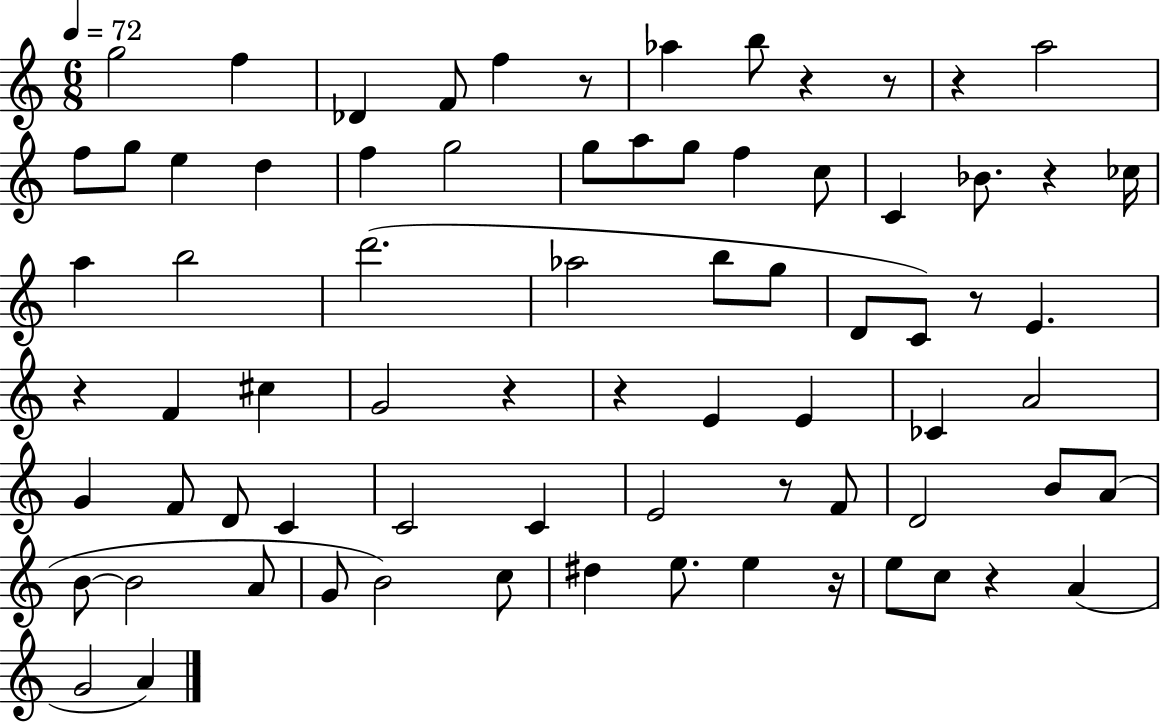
G5/h F5/q Db4/q F4/e F5/q R/e Ab5/q B5/e R/q R/e R/q A5/h F5/e G5/e E5/q D5/q F5/q G5/h G5/e A5/e G5/e F5/q C5/e C4/q Bb4/e. R/q Cb5/s A5/q B5/h D6/h. Ab5/h B5/e G5/e D4/e C4/e R/e E4/q. R/q F4/q C#5/q G4/h R/q R/q E4/q E4/q Cb4/q A4/h G4/q F4/e D4/e C4/q C4/h C4/q E4/h R/e F4/e D4/h B4/e A4/e B4/e B4/h A4/e G4/e B4/h C5/e D#5/q E5/e. E5/q R/s E5/e C5/e R/q A4/q G4/h A4/q